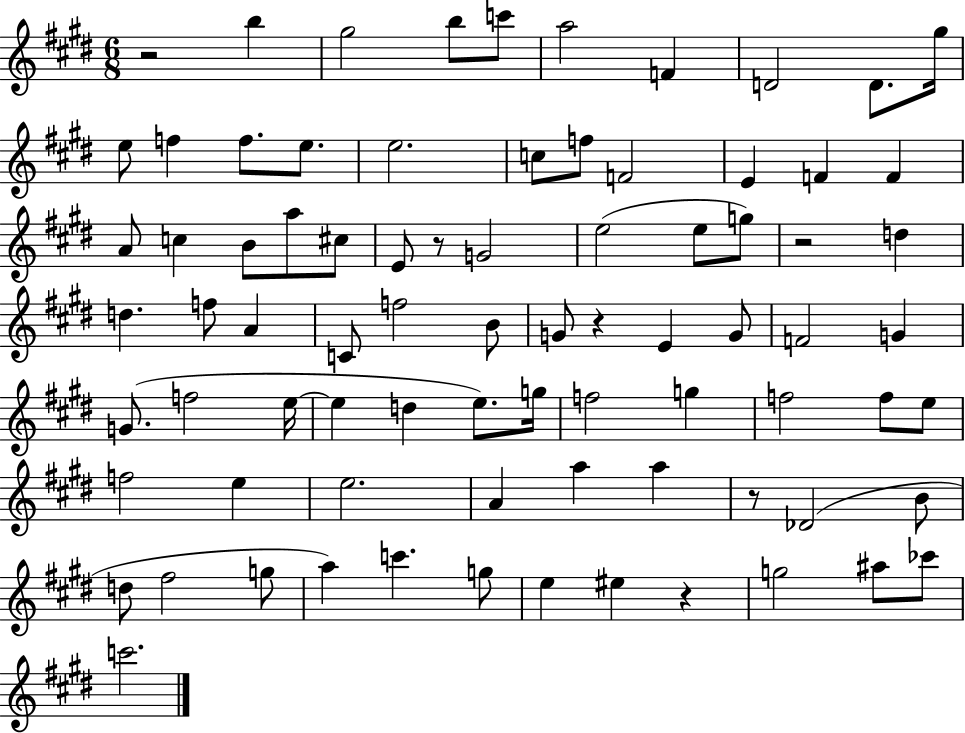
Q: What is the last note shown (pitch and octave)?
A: C6